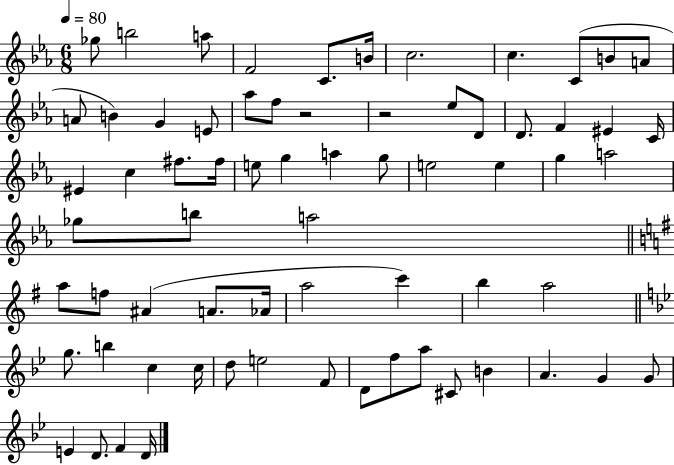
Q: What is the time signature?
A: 6/8